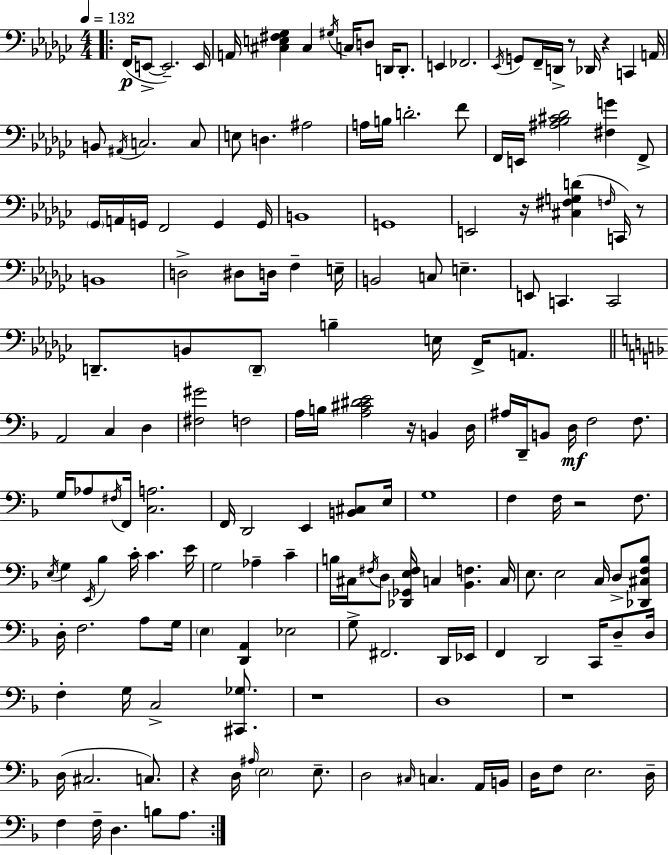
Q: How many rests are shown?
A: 9